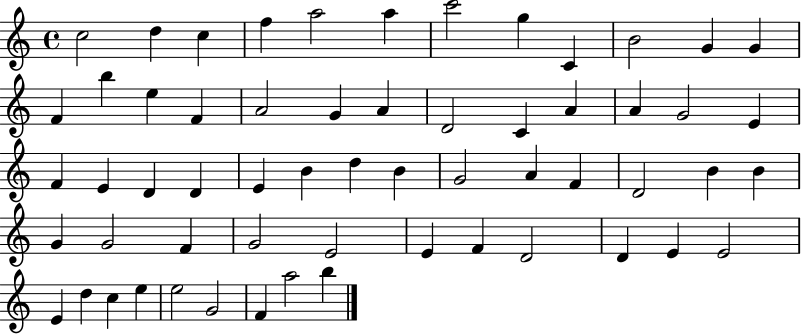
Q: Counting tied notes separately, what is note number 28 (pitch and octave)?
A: D4